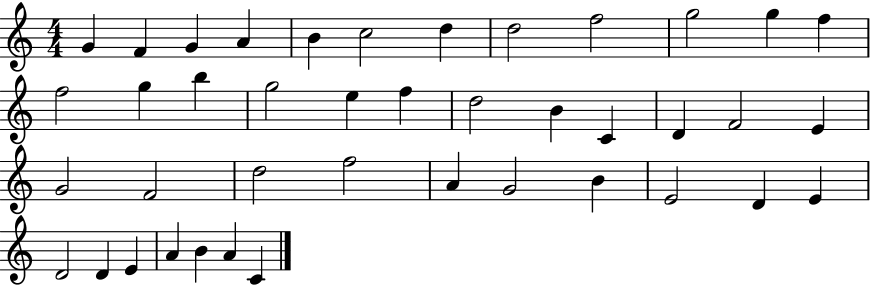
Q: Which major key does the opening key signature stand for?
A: C major